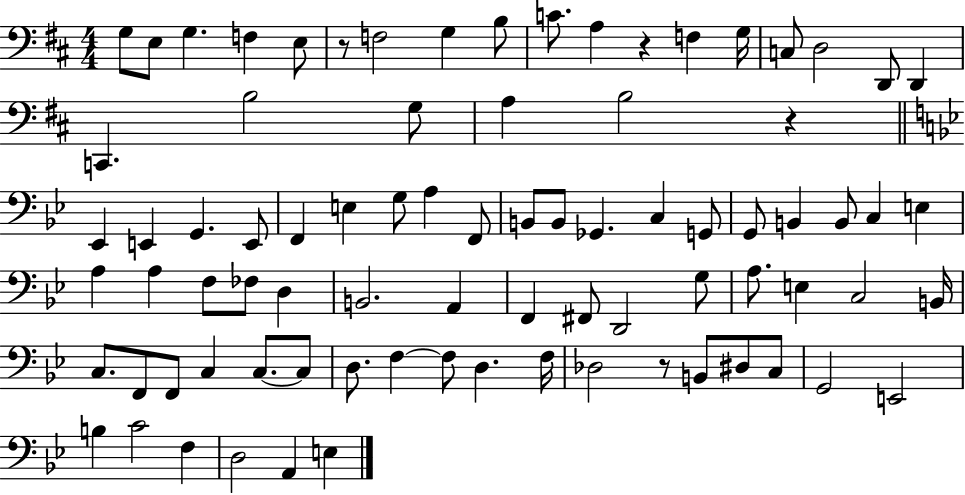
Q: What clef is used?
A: bass